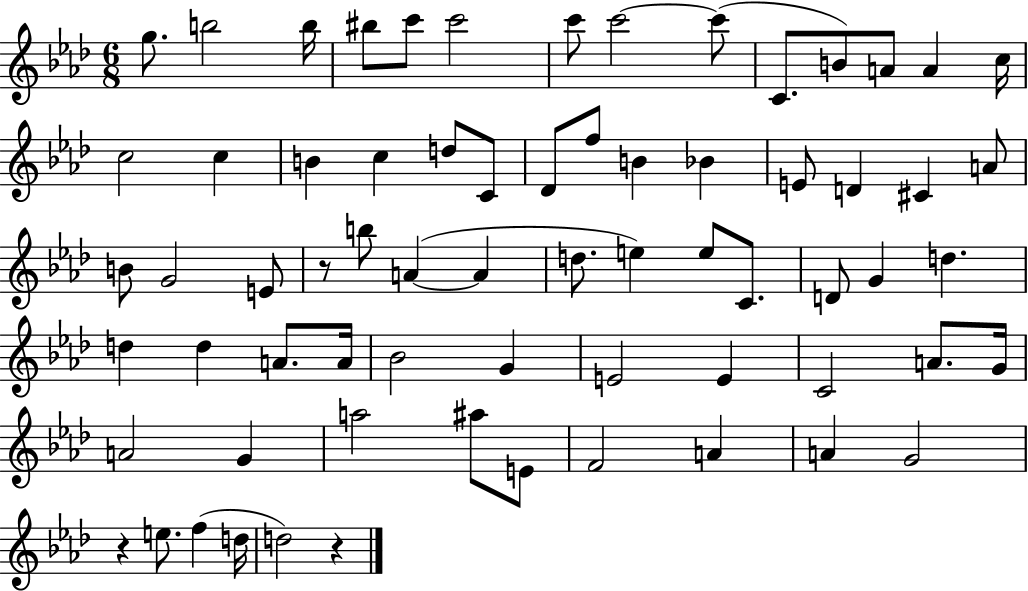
G5/e. B5/h B5/s B#5/e C6/e C6/h C6/e C6/h C6/e C4/e. B4/e A4/e A4/q C5/s C5/h C5/q B4/q C5/q D5/e C4/e Db4/e F5/e B4/q Bb4/q E4/e D4/q C#4/q A4/e B4/e G4/h E4/e R/e B5/e A4/q A4/q D5/e. E5/q E5/e C4/e. D4/e G4/q D5/q. D5/q D5/q A4/e. A4/s Bb4/h G4/q E4/h E4/q C4/h A4/e. G4/s A4/h G4/q A5/h A#5/e E4/e F4/h A4/q A4/q G4/h R/q E5/e. F5/q D5/s D5/h R/q